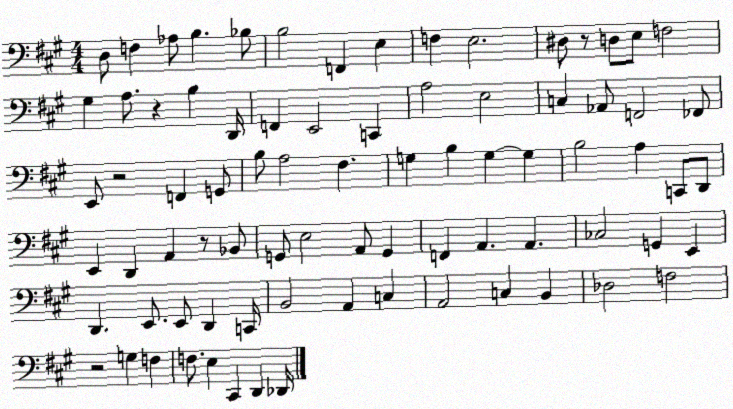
X:1
T:
M:4/4
L:1/8
K:A clef=bass
D, =F,2 _A, B,3 _B, | B,4 =F,,2 E,2 | =F,2 E,6 | ^D, z =D, E, =F,4 |
G,2 A,3/2 z2 B,2 D,,/2 | =F,,2 E,,4 =C,,2 | A,4 E,4 | =C,2 _A,, =F,,4 _F,, |
E,, z4 =F,,2 =G,, | B, A,4 F,3 | =G,2 B,2 =G,2- =G,2 | B,4 A,2 =C,, D,, |
E,,2 D,,2 A,,2 z _B,, | =G,, E,4 A,, =G,,2 | =F,,2 A,,3 A,,3 | _C,4 =G,,2 E,,2 |
D,,3 E,,3/2 E,, D,,2 =C,,/2 | B,,4 A,,2 =C,2 | A,,4 =C,2 B,,2 | _D,4 =F,4 |
z4 =G,2 =F,2 | =F,3/2 E,2 C,,2 D,,2 _D,,/2 |]